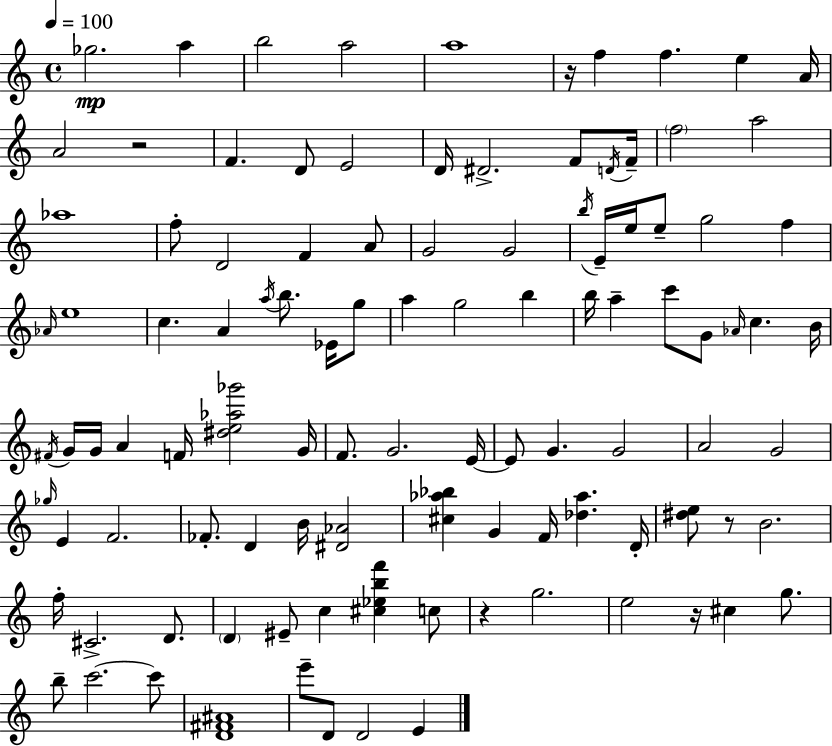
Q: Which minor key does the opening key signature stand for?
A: A minor